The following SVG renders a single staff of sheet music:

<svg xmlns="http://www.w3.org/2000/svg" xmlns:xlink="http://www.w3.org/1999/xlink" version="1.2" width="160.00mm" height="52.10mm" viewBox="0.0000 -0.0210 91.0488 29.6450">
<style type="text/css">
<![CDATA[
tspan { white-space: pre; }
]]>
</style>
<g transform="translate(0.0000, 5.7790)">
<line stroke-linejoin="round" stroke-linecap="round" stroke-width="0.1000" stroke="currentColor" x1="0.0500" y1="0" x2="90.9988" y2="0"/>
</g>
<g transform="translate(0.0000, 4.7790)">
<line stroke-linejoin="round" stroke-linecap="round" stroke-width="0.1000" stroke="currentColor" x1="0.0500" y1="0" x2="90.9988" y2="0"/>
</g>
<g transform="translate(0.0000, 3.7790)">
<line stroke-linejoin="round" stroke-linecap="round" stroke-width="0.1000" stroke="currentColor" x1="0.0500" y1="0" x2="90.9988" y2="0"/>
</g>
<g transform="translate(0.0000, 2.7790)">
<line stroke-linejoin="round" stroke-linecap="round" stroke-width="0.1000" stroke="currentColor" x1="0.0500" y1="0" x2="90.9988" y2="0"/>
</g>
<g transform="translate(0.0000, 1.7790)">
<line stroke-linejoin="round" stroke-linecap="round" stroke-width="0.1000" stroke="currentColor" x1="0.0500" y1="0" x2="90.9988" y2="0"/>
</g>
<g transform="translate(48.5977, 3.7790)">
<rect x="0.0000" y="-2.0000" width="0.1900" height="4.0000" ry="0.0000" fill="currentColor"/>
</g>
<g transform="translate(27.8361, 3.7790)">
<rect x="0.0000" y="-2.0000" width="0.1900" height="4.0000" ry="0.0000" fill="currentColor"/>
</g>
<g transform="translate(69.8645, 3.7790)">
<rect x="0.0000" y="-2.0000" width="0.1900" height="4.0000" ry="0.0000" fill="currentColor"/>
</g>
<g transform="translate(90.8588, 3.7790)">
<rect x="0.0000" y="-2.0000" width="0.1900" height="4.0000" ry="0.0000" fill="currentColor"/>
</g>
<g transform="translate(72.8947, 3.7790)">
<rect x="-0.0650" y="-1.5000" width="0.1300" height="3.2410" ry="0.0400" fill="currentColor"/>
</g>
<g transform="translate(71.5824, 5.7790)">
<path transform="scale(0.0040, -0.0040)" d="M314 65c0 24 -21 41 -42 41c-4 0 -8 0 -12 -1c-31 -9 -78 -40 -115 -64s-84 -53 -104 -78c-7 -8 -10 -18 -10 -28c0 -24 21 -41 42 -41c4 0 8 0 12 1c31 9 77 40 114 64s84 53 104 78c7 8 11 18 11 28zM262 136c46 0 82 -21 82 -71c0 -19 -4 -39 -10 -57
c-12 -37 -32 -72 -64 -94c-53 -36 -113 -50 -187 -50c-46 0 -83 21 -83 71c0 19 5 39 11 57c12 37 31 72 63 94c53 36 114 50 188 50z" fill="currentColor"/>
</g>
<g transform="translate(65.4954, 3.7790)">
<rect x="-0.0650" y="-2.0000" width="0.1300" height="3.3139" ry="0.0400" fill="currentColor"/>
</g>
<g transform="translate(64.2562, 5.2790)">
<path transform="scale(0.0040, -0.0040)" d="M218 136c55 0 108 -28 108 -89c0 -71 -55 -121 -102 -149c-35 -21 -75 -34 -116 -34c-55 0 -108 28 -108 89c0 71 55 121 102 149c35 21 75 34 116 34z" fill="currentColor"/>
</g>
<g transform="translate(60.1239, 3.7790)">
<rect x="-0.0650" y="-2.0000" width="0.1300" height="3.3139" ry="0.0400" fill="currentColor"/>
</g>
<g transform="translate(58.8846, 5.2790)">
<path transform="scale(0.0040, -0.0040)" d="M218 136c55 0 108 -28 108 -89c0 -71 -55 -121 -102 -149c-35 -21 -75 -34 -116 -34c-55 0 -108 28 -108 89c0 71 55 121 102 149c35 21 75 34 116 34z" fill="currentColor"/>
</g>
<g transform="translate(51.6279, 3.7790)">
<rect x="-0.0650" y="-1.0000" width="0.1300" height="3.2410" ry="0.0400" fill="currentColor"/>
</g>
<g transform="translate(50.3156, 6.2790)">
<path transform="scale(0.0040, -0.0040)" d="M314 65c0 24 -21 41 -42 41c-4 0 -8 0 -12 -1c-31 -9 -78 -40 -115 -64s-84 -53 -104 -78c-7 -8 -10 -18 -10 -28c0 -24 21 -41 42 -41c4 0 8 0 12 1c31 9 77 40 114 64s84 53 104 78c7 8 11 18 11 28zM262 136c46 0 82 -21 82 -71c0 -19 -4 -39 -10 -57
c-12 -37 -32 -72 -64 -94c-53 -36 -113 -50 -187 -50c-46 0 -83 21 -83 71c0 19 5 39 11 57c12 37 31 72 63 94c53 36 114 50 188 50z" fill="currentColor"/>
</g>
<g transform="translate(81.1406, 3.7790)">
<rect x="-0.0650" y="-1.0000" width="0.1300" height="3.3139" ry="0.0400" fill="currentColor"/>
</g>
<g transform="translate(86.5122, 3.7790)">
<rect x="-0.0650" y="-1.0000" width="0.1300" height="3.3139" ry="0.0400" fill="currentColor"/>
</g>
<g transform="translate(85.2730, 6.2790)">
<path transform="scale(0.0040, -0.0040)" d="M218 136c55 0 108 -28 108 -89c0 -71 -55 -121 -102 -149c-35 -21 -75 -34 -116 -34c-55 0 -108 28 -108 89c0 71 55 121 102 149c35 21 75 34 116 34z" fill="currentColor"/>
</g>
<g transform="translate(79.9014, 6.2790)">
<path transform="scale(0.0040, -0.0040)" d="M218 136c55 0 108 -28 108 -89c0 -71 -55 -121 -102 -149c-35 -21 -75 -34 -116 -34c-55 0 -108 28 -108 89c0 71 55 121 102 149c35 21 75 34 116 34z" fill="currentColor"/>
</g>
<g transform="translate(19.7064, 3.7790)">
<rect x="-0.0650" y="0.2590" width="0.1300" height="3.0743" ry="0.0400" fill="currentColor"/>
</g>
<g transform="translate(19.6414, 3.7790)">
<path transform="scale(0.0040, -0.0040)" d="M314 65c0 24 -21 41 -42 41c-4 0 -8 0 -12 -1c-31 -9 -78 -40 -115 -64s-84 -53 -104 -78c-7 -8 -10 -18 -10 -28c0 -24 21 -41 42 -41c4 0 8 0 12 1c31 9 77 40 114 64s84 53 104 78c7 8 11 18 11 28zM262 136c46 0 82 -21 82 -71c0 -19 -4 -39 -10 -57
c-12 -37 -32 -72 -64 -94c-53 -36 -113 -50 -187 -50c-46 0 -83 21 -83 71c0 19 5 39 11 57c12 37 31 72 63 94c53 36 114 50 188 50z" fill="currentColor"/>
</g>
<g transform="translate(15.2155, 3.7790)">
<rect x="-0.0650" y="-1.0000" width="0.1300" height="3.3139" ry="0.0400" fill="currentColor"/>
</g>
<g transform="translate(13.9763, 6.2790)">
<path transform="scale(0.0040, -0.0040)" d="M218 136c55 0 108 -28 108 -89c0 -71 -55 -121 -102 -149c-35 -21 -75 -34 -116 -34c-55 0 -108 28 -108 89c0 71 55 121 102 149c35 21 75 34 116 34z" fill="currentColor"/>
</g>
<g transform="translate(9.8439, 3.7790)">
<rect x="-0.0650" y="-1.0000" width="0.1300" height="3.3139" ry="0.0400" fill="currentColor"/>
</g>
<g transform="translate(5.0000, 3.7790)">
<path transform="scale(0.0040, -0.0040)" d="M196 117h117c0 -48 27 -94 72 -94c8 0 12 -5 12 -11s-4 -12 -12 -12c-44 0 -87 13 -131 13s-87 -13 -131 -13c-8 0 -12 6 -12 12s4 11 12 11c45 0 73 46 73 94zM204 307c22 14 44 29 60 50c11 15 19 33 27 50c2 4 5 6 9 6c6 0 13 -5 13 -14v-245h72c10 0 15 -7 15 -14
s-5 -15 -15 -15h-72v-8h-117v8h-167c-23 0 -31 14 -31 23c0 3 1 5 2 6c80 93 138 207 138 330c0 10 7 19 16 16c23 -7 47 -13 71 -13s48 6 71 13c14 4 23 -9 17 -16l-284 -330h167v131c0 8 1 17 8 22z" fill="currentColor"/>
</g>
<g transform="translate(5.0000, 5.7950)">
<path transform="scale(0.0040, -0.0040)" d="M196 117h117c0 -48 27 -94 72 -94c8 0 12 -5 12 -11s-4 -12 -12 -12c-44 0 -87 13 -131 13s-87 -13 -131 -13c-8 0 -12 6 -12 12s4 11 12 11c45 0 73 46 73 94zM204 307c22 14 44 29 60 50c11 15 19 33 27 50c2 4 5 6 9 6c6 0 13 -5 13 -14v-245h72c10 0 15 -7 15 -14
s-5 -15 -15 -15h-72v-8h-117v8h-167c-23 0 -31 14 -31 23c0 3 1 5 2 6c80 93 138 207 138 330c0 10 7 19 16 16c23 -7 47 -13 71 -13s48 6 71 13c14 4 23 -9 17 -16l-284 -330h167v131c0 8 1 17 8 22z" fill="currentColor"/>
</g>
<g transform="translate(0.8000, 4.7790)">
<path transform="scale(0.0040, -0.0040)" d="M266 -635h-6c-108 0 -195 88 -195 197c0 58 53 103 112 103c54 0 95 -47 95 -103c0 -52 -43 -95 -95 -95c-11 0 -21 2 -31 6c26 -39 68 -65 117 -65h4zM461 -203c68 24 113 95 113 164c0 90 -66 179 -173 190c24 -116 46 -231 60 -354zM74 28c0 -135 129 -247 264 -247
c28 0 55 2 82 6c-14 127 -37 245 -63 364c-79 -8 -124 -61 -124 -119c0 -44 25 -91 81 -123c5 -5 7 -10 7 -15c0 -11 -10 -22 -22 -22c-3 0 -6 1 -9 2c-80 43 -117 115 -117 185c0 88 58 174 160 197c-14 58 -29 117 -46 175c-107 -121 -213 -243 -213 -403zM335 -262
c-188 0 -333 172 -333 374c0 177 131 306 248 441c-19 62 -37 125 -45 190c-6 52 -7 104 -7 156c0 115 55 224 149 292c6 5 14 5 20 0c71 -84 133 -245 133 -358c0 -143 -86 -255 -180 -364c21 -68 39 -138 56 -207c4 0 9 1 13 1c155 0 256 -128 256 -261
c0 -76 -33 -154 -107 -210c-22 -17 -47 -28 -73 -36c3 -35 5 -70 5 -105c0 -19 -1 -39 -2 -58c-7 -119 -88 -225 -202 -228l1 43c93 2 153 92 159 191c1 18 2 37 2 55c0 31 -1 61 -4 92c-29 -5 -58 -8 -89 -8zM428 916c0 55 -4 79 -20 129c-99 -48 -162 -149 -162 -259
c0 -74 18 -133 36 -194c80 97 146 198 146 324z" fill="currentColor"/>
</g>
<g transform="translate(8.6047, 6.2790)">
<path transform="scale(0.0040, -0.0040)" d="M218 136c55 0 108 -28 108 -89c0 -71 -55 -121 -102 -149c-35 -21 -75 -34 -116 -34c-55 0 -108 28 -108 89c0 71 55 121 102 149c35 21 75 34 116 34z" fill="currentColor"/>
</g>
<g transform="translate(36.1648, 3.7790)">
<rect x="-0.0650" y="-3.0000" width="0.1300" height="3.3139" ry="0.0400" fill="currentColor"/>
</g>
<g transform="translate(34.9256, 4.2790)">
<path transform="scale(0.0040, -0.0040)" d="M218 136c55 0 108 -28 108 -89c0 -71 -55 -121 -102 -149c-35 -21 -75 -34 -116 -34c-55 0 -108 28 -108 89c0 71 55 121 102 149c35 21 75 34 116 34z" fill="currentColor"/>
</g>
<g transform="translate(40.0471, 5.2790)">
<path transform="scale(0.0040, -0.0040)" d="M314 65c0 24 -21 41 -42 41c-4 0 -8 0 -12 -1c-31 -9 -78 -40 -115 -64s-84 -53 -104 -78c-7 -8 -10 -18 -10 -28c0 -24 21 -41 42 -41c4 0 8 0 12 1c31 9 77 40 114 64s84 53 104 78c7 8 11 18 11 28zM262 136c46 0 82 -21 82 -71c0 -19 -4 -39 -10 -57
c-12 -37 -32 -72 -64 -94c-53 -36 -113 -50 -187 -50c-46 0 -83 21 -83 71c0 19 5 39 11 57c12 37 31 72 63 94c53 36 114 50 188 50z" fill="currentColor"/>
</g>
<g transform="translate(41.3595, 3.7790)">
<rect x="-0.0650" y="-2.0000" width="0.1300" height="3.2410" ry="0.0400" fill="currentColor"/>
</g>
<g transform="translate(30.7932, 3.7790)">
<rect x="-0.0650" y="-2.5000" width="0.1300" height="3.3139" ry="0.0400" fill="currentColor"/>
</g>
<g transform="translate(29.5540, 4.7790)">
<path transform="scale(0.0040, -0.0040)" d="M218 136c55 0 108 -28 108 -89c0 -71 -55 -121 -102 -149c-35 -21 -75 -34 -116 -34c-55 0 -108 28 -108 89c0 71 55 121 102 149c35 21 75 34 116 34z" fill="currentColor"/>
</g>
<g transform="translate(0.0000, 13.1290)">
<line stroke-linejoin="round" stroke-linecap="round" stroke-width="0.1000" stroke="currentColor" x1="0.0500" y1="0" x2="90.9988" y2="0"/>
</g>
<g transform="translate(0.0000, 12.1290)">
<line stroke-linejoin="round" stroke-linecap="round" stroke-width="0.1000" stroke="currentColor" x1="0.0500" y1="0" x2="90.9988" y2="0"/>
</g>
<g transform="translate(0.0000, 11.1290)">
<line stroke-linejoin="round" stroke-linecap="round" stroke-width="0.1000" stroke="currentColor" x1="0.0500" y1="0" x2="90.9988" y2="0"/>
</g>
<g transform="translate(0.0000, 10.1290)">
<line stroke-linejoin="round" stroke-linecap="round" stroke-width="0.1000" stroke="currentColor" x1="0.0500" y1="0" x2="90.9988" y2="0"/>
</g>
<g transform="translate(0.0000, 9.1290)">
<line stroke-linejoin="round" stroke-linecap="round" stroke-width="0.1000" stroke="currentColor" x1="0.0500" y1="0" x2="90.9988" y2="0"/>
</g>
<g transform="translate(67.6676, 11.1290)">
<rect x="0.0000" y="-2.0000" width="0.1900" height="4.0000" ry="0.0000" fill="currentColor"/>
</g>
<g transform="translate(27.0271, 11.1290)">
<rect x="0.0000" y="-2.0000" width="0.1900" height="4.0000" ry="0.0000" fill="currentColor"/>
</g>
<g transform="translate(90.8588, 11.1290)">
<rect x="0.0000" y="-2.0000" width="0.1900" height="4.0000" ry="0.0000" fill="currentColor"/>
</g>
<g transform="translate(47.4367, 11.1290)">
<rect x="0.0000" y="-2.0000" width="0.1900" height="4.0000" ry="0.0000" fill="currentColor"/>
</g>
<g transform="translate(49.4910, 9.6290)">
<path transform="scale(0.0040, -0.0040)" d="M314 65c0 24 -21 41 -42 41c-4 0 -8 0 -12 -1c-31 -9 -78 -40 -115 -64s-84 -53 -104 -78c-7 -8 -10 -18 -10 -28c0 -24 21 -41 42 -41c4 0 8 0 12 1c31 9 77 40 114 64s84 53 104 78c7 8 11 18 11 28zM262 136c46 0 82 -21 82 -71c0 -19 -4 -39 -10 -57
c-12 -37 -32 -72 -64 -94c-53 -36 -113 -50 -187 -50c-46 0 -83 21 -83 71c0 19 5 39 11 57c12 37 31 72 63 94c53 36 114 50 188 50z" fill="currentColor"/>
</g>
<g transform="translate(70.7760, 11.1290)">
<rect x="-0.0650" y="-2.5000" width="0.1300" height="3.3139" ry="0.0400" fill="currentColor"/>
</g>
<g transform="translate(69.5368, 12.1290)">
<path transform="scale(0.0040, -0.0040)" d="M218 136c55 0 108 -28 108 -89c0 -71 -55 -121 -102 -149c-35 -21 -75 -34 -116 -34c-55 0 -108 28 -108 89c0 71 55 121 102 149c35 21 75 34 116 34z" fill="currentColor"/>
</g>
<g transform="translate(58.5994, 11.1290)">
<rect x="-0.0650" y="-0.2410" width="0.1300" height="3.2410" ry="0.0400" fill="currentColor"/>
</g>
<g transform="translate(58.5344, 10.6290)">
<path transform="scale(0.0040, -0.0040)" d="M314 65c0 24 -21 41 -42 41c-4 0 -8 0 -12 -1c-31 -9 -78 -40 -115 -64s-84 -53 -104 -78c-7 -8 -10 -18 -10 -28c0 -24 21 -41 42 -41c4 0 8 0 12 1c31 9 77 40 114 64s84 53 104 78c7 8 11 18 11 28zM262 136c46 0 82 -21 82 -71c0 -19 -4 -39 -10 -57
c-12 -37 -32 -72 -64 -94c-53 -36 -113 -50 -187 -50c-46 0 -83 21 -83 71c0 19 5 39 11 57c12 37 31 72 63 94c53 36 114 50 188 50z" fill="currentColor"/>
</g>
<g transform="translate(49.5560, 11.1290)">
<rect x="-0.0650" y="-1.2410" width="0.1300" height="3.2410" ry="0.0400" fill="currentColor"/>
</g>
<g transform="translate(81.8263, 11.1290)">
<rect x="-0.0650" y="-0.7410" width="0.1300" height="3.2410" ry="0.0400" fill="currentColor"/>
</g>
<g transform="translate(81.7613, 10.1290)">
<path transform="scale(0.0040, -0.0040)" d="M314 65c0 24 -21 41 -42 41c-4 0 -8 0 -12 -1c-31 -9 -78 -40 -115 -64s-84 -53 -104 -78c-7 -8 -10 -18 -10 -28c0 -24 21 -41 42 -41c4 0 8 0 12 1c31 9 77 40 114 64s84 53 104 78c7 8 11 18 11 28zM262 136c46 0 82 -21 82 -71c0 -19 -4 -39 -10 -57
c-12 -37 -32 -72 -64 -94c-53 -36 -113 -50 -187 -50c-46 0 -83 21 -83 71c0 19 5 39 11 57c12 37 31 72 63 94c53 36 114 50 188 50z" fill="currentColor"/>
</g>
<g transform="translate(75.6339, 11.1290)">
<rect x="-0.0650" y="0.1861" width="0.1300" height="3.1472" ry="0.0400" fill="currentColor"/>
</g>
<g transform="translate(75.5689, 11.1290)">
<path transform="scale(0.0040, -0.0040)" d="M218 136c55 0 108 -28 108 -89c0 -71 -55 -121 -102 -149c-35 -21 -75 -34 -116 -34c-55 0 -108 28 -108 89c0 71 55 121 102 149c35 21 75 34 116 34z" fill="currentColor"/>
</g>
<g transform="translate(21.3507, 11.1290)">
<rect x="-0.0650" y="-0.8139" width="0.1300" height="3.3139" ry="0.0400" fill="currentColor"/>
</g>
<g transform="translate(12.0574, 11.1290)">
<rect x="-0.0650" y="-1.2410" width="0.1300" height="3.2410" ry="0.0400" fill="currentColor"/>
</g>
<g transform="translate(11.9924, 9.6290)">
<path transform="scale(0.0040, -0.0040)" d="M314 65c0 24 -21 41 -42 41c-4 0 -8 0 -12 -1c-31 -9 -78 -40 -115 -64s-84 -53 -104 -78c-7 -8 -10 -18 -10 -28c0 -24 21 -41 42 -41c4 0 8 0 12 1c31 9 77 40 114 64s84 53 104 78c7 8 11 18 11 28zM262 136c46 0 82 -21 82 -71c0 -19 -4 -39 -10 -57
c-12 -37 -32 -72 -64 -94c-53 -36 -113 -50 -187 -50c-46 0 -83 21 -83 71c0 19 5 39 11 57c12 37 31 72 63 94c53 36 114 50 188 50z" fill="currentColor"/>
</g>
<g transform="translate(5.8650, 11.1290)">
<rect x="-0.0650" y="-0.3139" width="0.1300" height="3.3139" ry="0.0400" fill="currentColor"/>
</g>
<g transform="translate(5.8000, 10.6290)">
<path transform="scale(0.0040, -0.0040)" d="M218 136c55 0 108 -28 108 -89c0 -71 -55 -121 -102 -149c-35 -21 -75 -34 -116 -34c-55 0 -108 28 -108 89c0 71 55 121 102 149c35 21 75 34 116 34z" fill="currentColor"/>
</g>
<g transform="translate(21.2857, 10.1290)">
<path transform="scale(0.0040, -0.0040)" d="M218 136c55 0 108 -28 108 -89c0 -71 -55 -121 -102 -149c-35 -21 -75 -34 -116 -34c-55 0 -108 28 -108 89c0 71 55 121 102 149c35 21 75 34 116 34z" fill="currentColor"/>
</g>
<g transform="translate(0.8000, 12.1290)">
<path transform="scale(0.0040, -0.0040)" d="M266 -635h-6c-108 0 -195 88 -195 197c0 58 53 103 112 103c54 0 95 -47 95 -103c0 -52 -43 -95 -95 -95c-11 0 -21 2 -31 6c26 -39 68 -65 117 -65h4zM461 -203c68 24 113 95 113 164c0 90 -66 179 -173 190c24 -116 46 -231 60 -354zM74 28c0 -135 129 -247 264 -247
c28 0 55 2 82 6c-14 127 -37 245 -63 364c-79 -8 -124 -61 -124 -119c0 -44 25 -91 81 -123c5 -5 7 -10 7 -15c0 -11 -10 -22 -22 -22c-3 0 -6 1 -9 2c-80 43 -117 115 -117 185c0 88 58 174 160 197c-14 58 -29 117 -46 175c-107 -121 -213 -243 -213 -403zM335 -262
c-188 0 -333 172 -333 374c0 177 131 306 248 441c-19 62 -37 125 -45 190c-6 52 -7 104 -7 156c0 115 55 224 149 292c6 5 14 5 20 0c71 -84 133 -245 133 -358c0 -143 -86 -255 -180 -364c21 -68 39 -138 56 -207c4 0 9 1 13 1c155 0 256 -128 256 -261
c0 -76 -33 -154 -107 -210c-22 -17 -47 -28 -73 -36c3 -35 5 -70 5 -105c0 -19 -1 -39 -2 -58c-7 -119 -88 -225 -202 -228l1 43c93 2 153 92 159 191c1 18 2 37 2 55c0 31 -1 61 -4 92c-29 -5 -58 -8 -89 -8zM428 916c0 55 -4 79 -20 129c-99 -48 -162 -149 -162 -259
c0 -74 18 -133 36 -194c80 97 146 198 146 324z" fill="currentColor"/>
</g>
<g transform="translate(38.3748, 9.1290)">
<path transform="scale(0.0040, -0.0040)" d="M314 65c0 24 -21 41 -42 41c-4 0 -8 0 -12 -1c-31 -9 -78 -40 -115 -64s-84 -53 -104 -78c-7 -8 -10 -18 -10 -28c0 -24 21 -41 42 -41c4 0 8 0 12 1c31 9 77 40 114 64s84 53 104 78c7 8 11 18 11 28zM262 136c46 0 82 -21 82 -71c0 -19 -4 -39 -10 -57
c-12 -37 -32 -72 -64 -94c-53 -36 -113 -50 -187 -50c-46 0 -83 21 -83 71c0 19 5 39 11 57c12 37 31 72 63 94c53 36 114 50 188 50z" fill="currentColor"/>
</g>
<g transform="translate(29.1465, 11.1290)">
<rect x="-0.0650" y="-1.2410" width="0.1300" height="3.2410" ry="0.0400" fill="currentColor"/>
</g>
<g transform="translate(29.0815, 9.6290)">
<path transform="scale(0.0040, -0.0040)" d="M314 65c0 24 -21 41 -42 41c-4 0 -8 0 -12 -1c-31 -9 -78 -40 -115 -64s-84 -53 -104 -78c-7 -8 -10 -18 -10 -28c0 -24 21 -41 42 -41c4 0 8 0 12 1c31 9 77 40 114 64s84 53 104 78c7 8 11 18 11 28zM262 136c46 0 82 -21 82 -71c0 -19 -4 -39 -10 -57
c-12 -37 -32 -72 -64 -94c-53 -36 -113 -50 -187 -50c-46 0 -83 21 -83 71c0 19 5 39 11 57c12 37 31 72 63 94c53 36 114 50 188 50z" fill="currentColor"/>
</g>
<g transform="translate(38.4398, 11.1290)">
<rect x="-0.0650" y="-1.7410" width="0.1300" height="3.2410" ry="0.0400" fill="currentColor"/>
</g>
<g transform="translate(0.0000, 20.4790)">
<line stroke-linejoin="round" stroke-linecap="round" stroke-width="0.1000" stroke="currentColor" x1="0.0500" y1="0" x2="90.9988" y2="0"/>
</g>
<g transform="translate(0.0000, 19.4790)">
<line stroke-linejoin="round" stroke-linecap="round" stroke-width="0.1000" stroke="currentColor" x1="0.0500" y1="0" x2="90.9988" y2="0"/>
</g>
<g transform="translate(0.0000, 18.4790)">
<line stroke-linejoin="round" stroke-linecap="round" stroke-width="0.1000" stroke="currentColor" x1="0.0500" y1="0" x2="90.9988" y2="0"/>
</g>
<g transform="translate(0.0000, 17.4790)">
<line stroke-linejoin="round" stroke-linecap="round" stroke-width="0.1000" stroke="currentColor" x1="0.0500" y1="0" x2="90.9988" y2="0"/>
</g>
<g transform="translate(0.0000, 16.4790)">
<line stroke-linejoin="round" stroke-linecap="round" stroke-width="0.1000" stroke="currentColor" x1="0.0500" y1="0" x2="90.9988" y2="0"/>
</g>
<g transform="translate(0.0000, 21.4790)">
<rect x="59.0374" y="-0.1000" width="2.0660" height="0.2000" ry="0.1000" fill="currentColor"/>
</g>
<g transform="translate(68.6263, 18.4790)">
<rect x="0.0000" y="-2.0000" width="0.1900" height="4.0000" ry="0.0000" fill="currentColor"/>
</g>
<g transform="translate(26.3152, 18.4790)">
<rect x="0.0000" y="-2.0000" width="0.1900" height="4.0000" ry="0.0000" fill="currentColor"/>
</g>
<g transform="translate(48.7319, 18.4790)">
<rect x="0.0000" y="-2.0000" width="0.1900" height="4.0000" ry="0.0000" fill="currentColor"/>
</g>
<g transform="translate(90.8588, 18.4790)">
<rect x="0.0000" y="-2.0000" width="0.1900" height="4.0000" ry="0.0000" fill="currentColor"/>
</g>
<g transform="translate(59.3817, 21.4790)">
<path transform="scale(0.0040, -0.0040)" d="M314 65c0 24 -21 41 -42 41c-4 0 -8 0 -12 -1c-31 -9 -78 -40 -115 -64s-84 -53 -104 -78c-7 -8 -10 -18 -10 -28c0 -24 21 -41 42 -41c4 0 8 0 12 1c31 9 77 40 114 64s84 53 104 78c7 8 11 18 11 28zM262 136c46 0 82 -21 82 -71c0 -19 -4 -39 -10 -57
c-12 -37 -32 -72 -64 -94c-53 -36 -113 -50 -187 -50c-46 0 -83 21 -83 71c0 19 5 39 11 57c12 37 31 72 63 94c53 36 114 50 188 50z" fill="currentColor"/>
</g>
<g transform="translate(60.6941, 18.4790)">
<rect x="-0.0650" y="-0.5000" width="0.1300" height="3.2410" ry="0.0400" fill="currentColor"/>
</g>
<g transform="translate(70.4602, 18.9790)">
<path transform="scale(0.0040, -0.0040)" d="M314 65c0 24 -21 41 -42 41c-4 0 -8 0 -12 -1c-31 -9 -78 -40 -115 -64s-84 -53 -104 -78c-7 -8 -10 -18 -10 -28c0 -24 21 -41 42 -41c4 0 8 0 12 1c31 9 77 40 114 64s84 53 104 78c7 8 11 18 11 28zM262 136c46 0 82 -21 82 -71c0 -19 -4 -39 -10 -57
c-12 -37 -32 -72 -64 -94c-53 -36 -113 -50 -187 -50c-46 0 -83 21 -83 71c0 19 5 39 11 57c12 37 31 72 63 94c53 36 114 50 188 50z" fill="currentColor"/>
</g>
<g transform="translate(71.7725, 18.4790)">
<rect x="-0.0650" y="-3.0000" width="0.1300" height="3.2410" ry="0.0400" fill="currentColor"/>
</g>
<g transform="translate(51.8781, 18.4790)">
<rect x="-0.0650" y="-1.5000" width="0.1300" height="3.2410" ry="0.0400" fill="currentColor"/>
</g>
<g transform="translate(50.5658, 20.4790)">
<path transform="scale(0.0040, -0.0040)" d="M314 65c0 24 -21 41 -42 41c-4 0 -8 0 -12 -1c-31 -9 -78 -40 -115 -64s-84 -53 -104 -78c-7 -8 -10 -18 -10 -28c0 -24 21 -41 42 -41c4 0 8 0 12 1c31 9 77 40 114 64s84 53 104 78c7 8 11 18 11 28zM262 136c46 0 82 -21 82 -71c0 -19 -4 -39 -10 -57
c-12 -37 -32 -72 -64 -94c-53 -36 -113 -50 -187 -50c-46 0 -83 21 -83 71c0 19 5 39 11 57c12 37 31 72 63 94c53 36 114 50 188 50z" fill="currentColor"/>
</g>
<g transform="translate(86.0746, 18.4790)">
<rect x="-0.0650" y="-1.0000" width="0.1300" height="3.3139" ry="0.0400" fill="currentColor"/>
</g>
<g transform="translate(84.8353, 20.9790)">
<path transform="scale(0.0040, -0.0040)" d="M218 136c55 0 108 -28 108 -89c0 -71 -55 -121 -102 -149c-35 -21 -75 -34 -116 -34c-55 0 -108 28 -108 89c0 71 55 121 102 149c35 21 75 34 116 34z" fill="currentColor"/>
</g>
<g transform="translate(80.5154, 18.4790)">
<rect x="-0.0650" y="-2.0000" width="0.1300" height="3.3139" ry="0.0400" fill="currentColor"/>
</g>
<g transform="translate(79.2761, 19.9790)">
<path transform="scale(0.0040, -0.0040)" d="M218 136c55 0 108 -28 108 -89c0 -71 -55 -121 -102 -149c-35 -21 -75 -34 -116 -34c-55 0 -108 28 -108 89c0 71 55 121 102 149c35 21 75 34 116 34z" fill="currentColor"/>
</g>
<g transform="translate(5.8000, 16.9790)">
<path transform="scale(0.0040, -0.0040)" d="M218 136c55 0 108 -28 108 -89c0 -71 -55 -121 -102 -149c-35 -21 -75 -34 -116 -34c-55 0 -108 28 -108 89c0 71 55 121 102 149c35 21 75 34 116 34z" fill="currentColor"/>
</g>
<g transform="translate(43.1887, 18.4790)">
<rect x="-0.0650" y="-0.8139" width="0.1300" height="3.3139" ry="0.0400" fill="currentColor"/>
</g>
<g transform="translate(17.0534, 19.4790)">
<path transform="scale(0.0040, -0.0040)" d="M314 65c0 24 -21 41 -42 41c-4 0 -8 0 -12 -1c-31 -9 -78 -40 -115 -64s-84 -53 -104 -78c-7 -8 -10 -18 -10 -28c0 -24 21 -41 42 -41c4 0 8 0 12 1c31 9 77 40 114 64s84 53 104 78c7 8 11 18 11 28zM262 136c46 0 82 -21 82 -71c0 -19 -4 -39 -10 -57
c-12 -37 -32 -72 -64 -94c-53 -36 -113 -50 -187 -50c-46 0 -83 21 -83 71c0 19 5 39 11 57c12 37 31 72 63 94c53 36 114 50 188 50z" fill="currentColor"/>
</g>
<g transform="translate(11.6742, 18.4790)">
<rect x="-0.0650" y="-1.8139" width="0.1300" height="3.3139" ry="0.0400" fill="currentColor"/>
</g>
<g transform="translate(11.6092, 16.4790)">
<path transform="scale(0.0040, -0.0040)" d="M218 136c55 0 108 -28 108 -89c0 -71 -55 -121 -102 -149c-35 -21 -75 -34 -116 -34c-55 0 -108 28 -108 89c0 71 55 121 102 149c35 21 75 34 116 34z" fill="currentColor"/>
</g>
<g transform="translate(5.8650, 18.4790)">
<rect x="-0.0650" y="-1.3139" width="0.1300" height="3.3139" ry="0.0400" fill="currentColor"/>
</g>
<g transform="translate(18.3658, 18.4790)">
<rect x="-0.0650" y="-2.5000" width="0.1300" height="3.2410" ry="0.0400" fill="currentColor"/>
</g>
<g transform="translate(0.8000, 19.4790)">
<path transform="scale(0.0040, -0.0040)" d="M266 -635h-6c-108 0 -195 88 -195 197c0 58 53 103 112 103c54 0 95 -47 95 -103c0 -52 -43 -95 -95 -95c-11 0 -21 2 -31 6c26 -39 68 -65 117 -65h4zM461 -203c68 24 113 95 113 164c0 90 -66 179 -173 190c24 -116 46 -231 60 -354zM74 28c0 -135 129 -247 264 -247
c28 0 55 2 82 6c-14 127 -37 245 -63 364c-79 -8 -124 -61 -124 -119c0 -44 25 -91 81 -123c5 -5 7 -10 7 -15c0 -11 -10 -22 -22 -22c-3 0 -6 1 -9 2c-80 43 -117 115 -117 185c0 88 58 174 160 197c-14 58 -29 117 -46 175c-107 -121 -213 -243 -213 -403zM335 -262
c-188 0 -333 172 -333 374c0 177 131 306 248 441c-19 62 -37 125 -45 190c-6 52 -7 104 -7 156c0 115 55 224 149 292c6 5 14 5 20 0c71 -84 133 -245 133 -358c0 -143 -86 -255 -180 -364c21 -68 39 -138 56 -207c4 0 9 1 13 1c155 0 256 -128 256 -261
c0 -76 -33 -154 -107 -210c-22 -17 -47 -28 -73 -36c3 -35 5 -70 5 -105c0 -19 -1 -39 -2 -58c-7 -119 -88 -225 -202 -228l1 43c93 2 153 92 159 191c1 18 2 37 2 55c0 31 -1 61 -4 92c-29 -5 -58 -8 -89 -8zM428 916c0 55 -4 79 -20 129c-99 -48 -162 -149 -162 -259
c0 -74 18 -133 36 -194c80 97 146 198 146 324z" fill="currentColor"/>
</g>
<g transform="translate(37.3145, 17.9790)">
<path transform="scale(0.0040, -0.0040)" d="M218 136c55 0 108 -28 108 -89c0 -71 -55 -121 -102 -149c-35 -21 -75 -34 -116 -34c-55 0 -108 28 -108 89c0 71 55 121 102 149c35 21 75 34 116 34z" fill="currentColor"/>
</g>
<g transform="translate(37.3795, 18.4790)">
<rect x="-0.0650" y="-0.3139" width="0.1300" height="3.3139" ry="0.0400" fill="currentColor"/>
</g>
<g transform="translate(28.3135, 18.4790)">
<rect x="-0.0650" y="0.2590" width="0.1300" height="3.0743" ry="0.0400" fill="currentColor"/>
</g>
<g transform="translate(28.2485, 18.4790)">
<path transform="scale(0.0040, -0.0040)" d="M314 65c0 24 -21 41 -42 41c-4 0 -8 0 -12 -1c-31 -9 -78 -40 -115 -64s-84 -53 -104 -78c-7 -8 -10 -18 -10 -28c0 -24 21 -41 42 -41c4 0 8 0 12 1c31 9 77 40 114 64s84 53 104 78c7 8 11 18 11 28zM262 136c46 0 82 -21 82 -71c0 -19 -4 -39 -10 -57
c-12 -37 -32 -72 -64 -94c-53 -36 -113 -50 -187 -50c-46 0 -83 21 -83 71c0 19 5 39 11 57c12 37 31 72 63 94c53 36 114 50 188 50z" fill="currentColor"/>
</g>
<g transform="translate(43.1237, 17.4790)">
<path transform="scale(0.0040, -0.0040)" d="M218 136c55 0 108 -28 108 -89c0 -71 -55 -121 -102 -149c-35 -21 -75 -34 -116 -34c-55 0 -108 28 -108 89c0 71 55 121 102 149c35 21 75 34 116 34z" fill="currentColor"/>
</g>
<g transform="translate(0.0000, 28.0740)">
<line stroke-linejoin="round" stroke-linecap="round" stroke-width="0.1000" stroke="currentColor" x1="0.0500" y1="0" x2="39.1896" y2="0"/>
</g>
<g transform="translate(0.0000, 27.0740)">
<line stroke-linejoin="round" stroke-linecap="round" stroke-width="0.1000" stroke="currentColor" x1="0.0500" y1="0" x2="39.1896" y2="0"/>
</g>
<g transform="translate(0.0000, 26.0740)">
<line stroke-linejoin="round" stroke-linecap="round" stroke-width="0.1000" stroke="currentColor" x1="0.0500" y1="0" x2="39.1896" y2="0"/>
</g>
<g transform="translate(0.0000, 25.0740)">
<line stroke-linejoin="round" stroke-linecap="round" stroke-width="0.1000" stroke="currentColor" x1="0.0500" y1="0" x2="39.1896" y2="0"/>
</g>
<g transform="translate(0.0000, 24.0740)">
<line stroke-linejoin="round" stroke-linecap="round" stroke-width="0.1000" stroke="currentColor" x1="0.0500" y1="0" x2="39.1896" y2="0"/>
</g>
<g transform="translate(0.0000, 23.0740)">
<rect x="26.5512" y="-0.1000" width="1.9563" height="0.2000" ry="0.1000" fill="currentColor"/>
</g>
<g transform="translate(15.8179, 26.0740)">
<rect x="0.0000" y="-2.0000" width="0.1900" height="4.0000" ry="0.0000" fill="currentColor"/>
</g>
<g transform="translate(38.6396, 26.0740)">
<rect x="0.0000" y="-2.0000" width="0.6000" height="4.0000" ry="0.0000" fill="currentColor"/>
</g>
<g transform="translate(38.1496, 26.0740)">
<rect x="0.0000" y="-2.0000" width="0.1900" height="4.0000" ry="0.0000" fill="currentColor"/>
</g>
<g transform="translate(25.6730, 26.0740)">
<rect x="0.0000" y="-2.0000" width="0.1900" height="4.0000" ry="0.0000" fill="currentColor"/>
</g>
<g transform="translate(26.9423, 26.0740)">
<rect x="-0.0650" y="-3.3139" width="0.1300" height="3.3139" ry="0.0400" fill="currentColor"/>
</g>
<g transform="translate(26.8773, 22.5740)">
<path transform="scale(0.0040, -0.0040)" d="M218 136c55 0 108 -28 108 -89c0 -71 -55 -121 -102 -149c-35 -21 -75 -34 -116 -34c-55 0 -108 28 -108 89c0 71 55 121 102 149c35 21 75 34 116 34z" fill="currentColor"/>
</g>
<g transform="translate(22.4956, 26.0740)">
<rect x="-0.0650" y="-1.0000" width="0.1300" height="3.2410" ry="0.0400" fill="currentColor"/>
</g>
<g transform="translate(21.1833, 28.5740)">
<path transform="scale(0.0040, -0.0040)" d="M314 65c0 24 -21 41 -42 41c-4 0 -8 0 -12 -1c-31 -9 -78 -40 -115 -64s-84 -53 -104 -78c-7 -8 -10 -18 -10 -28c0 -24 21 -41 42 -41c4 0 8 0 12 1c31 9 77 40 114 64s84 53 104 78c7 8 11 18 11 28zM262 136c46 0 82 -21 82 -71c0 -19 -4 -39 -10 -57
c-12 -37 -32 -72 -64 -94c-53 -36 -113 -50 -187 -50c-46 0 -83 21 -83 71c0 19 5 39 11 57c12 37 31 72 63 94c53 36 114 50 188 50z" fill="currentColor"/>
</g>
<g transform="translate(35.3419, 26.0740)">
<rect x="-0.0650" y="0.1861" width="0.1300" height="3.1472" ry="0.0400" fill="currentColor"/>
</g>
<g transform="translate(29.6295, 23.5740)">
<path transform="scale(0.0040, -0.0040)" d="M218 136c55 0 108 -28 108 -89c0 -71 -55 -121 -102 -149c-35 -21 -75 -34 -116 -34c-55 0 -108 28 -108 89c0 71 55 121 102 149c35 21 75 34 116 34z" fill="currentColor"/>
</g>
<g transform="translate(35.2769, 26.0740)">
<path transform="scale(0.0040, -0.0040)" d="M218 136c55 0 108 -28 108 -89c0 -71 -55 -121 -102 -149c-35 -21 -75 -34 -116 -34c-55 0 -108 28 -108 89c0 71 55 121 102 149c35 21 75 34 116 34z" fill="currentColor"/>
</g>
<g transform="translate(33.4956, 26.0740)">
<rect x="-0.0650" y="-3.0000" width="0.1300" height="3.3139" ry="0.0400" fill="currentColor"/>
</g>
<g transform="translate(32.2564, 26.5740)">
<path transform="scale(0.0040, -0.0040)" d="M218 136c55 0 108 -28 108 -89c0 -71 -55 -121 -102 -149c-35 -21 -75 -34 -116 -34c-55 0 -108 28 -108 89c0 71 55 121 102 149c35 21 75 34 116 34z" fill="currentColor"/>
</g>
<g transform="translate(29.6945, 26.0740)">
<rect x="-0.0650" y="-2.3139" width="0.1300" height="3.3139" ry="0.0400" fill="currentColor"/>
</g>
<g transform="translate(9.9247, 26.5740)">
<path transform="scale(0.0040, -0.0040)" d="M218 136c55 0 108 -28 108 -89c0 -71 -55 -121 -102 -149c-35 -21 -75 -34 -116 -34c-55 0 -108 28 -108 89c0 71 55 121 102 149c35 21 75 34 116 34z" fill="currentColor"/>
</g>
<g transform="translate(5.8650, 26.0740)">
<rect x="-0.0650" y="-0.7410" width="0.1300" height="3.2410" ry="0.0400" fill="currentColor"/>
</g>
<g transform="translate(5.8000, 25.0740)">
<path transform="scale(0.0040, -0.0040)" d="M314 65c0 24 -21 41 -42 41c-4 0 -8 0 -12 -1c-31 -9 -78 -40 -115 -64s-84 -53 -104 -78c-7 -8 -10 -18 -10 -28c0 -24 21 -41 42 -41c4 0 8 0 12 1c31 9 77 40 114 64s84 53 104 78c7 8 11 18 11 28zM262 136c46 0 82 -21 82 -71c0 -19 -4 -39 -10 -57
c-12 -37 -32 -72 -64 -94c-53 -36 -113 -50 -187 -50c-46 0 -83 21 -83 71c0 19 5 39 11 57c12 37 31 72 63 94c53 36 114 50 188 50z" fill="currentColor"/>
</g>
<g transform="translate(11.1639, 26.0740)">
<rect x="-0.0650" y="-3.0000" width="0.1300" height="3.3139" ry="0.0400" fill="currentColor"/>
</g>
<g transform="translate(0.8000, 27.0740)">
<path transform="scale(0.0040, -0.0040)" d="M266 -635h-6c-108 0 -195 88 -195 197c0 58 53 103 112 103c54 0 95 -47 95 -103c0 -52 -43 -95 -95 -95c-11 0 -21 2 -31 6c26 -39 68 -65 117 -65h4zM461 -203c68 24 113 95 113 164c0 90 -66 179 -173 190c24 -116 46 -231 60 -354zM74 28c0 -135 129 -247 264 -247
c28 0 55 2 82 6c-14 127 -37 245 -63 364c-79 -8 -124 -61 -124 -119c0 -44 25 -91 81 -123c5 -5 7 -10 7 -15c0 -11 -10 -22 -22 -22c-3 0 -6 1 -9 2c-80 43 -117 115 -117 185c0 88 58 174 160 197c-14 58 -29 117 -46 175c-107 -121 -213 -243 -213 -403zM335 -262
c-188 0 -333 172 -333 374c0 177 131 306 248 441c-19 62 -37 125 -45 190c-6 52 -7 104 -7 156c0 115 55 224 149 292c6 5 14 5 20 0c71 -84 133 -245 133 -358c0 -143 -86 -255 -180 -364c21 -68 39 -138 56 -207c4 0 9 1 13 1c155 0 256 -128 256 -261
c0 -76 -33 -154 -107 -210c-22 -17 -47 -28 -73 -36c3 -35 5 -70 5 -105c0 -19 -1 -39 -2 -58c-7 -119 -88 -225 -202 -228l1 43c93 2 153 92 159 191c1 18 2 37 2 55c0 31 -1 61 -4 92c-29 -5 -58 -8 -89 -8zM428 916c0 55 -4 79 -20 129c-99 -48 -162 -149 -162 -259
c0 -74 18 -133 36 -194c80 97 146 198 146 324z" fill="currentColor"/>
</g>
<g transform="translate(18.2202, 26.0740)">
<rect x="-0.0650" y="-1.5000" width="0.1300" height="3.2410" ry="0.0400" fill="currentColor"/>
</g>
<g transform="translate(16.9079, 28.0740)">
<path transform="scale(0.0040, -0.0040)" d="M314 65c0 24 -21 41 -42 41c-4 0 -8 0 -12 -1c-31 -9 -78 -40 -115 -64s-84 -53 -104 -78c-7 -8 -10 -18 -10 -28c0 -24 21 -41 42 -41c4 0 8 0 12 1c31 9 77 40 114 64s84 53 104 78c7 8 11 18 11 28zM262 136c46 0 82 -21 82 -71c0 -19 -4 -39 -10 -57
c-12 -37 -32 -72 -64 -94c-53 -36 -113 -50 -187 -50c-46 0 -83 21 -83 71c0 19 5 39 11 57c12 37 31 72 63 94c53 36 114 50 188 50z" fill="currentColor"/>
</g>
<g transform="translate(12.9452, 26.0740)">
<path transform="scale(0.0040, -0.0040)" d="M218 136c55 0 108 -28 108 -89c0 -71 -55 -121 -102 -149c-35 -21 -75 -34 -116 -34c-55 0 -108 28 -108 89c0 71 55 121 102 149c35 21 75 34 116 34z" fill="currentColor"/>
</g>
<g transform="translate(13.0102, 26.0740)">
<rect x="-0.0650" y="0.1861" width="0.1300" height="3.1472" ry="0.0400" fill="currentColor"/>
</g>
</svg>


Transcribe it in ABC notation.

X:1
T:
M:4/4
L:1/8
K:C
D2 D2 B4 | G2 A2 F4 | D4 F2 F2 | E4 D2 D2 |
c2 e4 d2 | e4 f4 | e4 c4 | G2 B2 d4 |
e2 f2 G4 | B4 c2 d2 | E4 C4 | A4 F2 D2 |
d4 A2 B2 | E4 D4 | b2 g2 A2 B2 |]